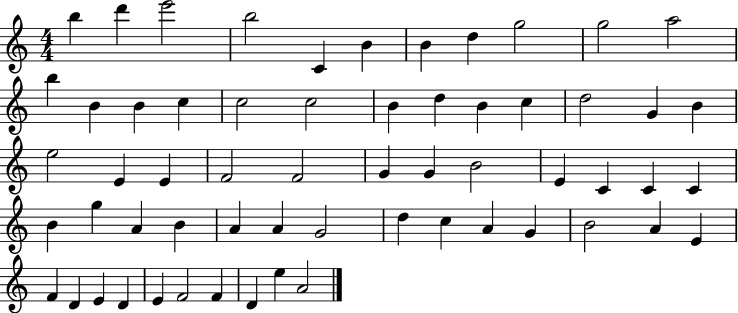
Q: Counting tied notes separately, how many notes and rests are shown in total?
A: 60